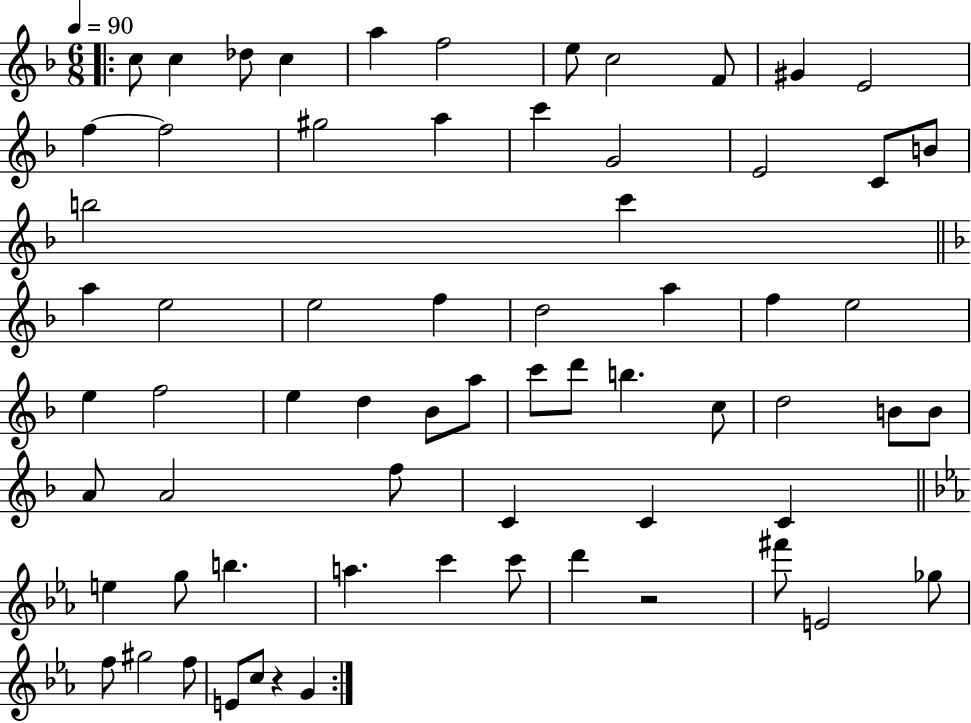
{
  \clef treble
  \numericTimeSignature
  \time 6/8
  \key f \major
  \tempo 4 = 90
  \repeat volta 2 { \bar ".|:" c''8 c''4 des''8 c''4 | a''4 f''2 | e''8 c''2 f'8 | gis'4 e'2 | \break f''4~ f''2 | gis''2 a''4 | c'''4 g'2 | e'2 c'8 b'8 | \break b''2 c'''4 | \bar "||" \break \key f \major a''4 e''2 | e''2 f''4 | d''2 a''4 | f''4 e''2 | \break e''4 f''2 | e''4 d''4 bes'8 a''8 | c'''8 d'''8 b''4. c''8 | d''2 b'8 b'8 | \break a'8 a'2 f''8 | c'4 c'4 c'4 | \bar "||" \break \key ees \major e''4 g''8 b''4. | a''4. c'''4 c'''8 | d'''4 r2 | fis'''8 e'2 ges''8 | \break f''8 gis''2 f''8 | e'8 c''8 r4 g'4 | }
}